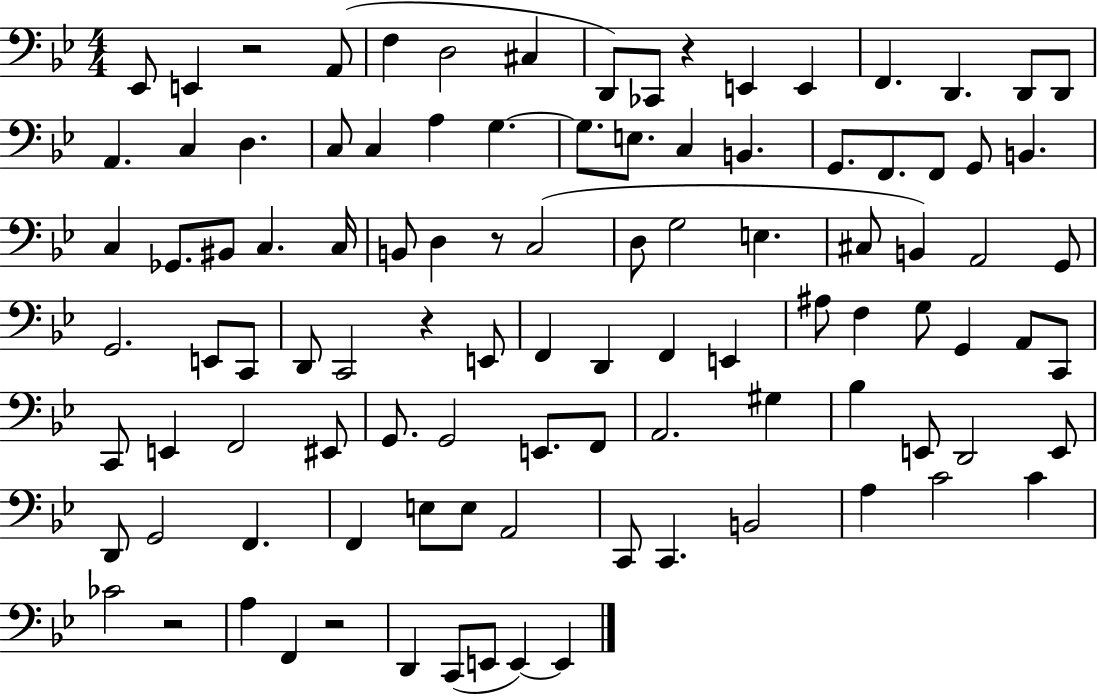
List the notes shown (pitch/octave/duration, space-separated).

Eb2/e E2/q R/h A2/e F3/q D3/h C#3/q D2/e Cb2/e R/q E2/q E2/q F2/q. D2/q. D2/e D2/e A2/q. C3/q D3/q. C3/e C3/q A3/q G3/q. G3/e. E3/e. C3/q B2/q. G2/e. F2/e. F2/e G2/e B2/q. C3/q Gb2/e. B#2/e C3/q. C3/s B2/e D3/q R/e C3/h D3/e G3/h E3/q. C#3/e B2/q A2/h G2/e G2/h. E2/e C2/e D2/e C2/h R/q E2/e F2/q D2/q F2/q E2/q A#3/e F3/q G3/e G2/q A2/e C2/e C2/e E2/q F2/h E#2/e G2/e. G2/h E2/e. F2/e A2/h. G#3/q Bb3/q E2/e D2/h E2/e D2/e G2/h F2/q. F2/q E3/e E3/e A2/h C2/e C2/q. B2/h A3/q C4/h C4/q Cb4/h R/h A3/q F2/q R/h D2/q C2/e E2/e E2/q E2/q